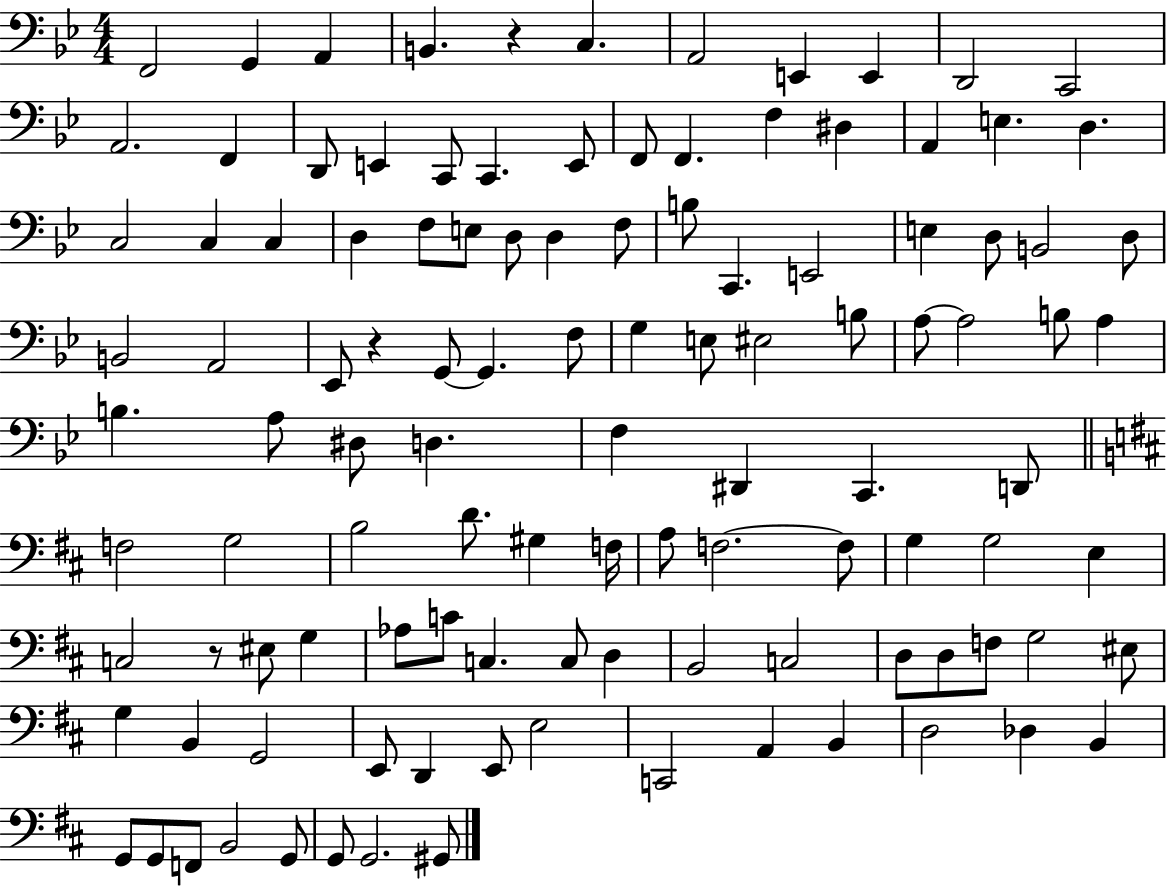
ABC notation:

X:1
T:
M:4/4
L:1/8
K:Bb clef=bass
F,,4 G,,2 A,,2 | =B,,3 z2 C,3 | A,,4 =E,,2 =E,,2 | D,,4 C,,4 |
A,,6 F,,2 | D,, =E,,2 C,, C,,3 =E,, | F,, F,,3 F,2 ^D,2 | A,,2 =E,3 D,3 |
C,4 C,2 C,2 | D,2 F, =E, D, D,2 F, | =B, C,,3 =E,,4 | =E,2 D, =B,,4 D, |
=B,,4 A,,4 | E,, z2 G,,- G,,3 F, | G,2 =E, ^E,4 =B, | A,- A,4 =B, A,2 |
=B,3 A, ^D, =D,3 | F,2 ^D,,2 C,,3 =D,, ||
K:D clef=bass
=F,4 G,4 | B,4 D3/2 ^G,2 =F,/2 | A, =F,6- =F, | G,2 G,4 E,2 |
=C,4 z ^E, G,2 | _A, =C =C,3 =C, D,2 | B,,4 =C,4 | D, D, =F, G,4 ^E, |
G,2 B,,2 G,,4 | E,, D,,2 E,, E,4 | =C,,4 A,,2 B,,2 | D,4 _D,2 B,,2 |
G,, G,, =F,, B,,4 G,, | G,, G,,6 ^G,, |]